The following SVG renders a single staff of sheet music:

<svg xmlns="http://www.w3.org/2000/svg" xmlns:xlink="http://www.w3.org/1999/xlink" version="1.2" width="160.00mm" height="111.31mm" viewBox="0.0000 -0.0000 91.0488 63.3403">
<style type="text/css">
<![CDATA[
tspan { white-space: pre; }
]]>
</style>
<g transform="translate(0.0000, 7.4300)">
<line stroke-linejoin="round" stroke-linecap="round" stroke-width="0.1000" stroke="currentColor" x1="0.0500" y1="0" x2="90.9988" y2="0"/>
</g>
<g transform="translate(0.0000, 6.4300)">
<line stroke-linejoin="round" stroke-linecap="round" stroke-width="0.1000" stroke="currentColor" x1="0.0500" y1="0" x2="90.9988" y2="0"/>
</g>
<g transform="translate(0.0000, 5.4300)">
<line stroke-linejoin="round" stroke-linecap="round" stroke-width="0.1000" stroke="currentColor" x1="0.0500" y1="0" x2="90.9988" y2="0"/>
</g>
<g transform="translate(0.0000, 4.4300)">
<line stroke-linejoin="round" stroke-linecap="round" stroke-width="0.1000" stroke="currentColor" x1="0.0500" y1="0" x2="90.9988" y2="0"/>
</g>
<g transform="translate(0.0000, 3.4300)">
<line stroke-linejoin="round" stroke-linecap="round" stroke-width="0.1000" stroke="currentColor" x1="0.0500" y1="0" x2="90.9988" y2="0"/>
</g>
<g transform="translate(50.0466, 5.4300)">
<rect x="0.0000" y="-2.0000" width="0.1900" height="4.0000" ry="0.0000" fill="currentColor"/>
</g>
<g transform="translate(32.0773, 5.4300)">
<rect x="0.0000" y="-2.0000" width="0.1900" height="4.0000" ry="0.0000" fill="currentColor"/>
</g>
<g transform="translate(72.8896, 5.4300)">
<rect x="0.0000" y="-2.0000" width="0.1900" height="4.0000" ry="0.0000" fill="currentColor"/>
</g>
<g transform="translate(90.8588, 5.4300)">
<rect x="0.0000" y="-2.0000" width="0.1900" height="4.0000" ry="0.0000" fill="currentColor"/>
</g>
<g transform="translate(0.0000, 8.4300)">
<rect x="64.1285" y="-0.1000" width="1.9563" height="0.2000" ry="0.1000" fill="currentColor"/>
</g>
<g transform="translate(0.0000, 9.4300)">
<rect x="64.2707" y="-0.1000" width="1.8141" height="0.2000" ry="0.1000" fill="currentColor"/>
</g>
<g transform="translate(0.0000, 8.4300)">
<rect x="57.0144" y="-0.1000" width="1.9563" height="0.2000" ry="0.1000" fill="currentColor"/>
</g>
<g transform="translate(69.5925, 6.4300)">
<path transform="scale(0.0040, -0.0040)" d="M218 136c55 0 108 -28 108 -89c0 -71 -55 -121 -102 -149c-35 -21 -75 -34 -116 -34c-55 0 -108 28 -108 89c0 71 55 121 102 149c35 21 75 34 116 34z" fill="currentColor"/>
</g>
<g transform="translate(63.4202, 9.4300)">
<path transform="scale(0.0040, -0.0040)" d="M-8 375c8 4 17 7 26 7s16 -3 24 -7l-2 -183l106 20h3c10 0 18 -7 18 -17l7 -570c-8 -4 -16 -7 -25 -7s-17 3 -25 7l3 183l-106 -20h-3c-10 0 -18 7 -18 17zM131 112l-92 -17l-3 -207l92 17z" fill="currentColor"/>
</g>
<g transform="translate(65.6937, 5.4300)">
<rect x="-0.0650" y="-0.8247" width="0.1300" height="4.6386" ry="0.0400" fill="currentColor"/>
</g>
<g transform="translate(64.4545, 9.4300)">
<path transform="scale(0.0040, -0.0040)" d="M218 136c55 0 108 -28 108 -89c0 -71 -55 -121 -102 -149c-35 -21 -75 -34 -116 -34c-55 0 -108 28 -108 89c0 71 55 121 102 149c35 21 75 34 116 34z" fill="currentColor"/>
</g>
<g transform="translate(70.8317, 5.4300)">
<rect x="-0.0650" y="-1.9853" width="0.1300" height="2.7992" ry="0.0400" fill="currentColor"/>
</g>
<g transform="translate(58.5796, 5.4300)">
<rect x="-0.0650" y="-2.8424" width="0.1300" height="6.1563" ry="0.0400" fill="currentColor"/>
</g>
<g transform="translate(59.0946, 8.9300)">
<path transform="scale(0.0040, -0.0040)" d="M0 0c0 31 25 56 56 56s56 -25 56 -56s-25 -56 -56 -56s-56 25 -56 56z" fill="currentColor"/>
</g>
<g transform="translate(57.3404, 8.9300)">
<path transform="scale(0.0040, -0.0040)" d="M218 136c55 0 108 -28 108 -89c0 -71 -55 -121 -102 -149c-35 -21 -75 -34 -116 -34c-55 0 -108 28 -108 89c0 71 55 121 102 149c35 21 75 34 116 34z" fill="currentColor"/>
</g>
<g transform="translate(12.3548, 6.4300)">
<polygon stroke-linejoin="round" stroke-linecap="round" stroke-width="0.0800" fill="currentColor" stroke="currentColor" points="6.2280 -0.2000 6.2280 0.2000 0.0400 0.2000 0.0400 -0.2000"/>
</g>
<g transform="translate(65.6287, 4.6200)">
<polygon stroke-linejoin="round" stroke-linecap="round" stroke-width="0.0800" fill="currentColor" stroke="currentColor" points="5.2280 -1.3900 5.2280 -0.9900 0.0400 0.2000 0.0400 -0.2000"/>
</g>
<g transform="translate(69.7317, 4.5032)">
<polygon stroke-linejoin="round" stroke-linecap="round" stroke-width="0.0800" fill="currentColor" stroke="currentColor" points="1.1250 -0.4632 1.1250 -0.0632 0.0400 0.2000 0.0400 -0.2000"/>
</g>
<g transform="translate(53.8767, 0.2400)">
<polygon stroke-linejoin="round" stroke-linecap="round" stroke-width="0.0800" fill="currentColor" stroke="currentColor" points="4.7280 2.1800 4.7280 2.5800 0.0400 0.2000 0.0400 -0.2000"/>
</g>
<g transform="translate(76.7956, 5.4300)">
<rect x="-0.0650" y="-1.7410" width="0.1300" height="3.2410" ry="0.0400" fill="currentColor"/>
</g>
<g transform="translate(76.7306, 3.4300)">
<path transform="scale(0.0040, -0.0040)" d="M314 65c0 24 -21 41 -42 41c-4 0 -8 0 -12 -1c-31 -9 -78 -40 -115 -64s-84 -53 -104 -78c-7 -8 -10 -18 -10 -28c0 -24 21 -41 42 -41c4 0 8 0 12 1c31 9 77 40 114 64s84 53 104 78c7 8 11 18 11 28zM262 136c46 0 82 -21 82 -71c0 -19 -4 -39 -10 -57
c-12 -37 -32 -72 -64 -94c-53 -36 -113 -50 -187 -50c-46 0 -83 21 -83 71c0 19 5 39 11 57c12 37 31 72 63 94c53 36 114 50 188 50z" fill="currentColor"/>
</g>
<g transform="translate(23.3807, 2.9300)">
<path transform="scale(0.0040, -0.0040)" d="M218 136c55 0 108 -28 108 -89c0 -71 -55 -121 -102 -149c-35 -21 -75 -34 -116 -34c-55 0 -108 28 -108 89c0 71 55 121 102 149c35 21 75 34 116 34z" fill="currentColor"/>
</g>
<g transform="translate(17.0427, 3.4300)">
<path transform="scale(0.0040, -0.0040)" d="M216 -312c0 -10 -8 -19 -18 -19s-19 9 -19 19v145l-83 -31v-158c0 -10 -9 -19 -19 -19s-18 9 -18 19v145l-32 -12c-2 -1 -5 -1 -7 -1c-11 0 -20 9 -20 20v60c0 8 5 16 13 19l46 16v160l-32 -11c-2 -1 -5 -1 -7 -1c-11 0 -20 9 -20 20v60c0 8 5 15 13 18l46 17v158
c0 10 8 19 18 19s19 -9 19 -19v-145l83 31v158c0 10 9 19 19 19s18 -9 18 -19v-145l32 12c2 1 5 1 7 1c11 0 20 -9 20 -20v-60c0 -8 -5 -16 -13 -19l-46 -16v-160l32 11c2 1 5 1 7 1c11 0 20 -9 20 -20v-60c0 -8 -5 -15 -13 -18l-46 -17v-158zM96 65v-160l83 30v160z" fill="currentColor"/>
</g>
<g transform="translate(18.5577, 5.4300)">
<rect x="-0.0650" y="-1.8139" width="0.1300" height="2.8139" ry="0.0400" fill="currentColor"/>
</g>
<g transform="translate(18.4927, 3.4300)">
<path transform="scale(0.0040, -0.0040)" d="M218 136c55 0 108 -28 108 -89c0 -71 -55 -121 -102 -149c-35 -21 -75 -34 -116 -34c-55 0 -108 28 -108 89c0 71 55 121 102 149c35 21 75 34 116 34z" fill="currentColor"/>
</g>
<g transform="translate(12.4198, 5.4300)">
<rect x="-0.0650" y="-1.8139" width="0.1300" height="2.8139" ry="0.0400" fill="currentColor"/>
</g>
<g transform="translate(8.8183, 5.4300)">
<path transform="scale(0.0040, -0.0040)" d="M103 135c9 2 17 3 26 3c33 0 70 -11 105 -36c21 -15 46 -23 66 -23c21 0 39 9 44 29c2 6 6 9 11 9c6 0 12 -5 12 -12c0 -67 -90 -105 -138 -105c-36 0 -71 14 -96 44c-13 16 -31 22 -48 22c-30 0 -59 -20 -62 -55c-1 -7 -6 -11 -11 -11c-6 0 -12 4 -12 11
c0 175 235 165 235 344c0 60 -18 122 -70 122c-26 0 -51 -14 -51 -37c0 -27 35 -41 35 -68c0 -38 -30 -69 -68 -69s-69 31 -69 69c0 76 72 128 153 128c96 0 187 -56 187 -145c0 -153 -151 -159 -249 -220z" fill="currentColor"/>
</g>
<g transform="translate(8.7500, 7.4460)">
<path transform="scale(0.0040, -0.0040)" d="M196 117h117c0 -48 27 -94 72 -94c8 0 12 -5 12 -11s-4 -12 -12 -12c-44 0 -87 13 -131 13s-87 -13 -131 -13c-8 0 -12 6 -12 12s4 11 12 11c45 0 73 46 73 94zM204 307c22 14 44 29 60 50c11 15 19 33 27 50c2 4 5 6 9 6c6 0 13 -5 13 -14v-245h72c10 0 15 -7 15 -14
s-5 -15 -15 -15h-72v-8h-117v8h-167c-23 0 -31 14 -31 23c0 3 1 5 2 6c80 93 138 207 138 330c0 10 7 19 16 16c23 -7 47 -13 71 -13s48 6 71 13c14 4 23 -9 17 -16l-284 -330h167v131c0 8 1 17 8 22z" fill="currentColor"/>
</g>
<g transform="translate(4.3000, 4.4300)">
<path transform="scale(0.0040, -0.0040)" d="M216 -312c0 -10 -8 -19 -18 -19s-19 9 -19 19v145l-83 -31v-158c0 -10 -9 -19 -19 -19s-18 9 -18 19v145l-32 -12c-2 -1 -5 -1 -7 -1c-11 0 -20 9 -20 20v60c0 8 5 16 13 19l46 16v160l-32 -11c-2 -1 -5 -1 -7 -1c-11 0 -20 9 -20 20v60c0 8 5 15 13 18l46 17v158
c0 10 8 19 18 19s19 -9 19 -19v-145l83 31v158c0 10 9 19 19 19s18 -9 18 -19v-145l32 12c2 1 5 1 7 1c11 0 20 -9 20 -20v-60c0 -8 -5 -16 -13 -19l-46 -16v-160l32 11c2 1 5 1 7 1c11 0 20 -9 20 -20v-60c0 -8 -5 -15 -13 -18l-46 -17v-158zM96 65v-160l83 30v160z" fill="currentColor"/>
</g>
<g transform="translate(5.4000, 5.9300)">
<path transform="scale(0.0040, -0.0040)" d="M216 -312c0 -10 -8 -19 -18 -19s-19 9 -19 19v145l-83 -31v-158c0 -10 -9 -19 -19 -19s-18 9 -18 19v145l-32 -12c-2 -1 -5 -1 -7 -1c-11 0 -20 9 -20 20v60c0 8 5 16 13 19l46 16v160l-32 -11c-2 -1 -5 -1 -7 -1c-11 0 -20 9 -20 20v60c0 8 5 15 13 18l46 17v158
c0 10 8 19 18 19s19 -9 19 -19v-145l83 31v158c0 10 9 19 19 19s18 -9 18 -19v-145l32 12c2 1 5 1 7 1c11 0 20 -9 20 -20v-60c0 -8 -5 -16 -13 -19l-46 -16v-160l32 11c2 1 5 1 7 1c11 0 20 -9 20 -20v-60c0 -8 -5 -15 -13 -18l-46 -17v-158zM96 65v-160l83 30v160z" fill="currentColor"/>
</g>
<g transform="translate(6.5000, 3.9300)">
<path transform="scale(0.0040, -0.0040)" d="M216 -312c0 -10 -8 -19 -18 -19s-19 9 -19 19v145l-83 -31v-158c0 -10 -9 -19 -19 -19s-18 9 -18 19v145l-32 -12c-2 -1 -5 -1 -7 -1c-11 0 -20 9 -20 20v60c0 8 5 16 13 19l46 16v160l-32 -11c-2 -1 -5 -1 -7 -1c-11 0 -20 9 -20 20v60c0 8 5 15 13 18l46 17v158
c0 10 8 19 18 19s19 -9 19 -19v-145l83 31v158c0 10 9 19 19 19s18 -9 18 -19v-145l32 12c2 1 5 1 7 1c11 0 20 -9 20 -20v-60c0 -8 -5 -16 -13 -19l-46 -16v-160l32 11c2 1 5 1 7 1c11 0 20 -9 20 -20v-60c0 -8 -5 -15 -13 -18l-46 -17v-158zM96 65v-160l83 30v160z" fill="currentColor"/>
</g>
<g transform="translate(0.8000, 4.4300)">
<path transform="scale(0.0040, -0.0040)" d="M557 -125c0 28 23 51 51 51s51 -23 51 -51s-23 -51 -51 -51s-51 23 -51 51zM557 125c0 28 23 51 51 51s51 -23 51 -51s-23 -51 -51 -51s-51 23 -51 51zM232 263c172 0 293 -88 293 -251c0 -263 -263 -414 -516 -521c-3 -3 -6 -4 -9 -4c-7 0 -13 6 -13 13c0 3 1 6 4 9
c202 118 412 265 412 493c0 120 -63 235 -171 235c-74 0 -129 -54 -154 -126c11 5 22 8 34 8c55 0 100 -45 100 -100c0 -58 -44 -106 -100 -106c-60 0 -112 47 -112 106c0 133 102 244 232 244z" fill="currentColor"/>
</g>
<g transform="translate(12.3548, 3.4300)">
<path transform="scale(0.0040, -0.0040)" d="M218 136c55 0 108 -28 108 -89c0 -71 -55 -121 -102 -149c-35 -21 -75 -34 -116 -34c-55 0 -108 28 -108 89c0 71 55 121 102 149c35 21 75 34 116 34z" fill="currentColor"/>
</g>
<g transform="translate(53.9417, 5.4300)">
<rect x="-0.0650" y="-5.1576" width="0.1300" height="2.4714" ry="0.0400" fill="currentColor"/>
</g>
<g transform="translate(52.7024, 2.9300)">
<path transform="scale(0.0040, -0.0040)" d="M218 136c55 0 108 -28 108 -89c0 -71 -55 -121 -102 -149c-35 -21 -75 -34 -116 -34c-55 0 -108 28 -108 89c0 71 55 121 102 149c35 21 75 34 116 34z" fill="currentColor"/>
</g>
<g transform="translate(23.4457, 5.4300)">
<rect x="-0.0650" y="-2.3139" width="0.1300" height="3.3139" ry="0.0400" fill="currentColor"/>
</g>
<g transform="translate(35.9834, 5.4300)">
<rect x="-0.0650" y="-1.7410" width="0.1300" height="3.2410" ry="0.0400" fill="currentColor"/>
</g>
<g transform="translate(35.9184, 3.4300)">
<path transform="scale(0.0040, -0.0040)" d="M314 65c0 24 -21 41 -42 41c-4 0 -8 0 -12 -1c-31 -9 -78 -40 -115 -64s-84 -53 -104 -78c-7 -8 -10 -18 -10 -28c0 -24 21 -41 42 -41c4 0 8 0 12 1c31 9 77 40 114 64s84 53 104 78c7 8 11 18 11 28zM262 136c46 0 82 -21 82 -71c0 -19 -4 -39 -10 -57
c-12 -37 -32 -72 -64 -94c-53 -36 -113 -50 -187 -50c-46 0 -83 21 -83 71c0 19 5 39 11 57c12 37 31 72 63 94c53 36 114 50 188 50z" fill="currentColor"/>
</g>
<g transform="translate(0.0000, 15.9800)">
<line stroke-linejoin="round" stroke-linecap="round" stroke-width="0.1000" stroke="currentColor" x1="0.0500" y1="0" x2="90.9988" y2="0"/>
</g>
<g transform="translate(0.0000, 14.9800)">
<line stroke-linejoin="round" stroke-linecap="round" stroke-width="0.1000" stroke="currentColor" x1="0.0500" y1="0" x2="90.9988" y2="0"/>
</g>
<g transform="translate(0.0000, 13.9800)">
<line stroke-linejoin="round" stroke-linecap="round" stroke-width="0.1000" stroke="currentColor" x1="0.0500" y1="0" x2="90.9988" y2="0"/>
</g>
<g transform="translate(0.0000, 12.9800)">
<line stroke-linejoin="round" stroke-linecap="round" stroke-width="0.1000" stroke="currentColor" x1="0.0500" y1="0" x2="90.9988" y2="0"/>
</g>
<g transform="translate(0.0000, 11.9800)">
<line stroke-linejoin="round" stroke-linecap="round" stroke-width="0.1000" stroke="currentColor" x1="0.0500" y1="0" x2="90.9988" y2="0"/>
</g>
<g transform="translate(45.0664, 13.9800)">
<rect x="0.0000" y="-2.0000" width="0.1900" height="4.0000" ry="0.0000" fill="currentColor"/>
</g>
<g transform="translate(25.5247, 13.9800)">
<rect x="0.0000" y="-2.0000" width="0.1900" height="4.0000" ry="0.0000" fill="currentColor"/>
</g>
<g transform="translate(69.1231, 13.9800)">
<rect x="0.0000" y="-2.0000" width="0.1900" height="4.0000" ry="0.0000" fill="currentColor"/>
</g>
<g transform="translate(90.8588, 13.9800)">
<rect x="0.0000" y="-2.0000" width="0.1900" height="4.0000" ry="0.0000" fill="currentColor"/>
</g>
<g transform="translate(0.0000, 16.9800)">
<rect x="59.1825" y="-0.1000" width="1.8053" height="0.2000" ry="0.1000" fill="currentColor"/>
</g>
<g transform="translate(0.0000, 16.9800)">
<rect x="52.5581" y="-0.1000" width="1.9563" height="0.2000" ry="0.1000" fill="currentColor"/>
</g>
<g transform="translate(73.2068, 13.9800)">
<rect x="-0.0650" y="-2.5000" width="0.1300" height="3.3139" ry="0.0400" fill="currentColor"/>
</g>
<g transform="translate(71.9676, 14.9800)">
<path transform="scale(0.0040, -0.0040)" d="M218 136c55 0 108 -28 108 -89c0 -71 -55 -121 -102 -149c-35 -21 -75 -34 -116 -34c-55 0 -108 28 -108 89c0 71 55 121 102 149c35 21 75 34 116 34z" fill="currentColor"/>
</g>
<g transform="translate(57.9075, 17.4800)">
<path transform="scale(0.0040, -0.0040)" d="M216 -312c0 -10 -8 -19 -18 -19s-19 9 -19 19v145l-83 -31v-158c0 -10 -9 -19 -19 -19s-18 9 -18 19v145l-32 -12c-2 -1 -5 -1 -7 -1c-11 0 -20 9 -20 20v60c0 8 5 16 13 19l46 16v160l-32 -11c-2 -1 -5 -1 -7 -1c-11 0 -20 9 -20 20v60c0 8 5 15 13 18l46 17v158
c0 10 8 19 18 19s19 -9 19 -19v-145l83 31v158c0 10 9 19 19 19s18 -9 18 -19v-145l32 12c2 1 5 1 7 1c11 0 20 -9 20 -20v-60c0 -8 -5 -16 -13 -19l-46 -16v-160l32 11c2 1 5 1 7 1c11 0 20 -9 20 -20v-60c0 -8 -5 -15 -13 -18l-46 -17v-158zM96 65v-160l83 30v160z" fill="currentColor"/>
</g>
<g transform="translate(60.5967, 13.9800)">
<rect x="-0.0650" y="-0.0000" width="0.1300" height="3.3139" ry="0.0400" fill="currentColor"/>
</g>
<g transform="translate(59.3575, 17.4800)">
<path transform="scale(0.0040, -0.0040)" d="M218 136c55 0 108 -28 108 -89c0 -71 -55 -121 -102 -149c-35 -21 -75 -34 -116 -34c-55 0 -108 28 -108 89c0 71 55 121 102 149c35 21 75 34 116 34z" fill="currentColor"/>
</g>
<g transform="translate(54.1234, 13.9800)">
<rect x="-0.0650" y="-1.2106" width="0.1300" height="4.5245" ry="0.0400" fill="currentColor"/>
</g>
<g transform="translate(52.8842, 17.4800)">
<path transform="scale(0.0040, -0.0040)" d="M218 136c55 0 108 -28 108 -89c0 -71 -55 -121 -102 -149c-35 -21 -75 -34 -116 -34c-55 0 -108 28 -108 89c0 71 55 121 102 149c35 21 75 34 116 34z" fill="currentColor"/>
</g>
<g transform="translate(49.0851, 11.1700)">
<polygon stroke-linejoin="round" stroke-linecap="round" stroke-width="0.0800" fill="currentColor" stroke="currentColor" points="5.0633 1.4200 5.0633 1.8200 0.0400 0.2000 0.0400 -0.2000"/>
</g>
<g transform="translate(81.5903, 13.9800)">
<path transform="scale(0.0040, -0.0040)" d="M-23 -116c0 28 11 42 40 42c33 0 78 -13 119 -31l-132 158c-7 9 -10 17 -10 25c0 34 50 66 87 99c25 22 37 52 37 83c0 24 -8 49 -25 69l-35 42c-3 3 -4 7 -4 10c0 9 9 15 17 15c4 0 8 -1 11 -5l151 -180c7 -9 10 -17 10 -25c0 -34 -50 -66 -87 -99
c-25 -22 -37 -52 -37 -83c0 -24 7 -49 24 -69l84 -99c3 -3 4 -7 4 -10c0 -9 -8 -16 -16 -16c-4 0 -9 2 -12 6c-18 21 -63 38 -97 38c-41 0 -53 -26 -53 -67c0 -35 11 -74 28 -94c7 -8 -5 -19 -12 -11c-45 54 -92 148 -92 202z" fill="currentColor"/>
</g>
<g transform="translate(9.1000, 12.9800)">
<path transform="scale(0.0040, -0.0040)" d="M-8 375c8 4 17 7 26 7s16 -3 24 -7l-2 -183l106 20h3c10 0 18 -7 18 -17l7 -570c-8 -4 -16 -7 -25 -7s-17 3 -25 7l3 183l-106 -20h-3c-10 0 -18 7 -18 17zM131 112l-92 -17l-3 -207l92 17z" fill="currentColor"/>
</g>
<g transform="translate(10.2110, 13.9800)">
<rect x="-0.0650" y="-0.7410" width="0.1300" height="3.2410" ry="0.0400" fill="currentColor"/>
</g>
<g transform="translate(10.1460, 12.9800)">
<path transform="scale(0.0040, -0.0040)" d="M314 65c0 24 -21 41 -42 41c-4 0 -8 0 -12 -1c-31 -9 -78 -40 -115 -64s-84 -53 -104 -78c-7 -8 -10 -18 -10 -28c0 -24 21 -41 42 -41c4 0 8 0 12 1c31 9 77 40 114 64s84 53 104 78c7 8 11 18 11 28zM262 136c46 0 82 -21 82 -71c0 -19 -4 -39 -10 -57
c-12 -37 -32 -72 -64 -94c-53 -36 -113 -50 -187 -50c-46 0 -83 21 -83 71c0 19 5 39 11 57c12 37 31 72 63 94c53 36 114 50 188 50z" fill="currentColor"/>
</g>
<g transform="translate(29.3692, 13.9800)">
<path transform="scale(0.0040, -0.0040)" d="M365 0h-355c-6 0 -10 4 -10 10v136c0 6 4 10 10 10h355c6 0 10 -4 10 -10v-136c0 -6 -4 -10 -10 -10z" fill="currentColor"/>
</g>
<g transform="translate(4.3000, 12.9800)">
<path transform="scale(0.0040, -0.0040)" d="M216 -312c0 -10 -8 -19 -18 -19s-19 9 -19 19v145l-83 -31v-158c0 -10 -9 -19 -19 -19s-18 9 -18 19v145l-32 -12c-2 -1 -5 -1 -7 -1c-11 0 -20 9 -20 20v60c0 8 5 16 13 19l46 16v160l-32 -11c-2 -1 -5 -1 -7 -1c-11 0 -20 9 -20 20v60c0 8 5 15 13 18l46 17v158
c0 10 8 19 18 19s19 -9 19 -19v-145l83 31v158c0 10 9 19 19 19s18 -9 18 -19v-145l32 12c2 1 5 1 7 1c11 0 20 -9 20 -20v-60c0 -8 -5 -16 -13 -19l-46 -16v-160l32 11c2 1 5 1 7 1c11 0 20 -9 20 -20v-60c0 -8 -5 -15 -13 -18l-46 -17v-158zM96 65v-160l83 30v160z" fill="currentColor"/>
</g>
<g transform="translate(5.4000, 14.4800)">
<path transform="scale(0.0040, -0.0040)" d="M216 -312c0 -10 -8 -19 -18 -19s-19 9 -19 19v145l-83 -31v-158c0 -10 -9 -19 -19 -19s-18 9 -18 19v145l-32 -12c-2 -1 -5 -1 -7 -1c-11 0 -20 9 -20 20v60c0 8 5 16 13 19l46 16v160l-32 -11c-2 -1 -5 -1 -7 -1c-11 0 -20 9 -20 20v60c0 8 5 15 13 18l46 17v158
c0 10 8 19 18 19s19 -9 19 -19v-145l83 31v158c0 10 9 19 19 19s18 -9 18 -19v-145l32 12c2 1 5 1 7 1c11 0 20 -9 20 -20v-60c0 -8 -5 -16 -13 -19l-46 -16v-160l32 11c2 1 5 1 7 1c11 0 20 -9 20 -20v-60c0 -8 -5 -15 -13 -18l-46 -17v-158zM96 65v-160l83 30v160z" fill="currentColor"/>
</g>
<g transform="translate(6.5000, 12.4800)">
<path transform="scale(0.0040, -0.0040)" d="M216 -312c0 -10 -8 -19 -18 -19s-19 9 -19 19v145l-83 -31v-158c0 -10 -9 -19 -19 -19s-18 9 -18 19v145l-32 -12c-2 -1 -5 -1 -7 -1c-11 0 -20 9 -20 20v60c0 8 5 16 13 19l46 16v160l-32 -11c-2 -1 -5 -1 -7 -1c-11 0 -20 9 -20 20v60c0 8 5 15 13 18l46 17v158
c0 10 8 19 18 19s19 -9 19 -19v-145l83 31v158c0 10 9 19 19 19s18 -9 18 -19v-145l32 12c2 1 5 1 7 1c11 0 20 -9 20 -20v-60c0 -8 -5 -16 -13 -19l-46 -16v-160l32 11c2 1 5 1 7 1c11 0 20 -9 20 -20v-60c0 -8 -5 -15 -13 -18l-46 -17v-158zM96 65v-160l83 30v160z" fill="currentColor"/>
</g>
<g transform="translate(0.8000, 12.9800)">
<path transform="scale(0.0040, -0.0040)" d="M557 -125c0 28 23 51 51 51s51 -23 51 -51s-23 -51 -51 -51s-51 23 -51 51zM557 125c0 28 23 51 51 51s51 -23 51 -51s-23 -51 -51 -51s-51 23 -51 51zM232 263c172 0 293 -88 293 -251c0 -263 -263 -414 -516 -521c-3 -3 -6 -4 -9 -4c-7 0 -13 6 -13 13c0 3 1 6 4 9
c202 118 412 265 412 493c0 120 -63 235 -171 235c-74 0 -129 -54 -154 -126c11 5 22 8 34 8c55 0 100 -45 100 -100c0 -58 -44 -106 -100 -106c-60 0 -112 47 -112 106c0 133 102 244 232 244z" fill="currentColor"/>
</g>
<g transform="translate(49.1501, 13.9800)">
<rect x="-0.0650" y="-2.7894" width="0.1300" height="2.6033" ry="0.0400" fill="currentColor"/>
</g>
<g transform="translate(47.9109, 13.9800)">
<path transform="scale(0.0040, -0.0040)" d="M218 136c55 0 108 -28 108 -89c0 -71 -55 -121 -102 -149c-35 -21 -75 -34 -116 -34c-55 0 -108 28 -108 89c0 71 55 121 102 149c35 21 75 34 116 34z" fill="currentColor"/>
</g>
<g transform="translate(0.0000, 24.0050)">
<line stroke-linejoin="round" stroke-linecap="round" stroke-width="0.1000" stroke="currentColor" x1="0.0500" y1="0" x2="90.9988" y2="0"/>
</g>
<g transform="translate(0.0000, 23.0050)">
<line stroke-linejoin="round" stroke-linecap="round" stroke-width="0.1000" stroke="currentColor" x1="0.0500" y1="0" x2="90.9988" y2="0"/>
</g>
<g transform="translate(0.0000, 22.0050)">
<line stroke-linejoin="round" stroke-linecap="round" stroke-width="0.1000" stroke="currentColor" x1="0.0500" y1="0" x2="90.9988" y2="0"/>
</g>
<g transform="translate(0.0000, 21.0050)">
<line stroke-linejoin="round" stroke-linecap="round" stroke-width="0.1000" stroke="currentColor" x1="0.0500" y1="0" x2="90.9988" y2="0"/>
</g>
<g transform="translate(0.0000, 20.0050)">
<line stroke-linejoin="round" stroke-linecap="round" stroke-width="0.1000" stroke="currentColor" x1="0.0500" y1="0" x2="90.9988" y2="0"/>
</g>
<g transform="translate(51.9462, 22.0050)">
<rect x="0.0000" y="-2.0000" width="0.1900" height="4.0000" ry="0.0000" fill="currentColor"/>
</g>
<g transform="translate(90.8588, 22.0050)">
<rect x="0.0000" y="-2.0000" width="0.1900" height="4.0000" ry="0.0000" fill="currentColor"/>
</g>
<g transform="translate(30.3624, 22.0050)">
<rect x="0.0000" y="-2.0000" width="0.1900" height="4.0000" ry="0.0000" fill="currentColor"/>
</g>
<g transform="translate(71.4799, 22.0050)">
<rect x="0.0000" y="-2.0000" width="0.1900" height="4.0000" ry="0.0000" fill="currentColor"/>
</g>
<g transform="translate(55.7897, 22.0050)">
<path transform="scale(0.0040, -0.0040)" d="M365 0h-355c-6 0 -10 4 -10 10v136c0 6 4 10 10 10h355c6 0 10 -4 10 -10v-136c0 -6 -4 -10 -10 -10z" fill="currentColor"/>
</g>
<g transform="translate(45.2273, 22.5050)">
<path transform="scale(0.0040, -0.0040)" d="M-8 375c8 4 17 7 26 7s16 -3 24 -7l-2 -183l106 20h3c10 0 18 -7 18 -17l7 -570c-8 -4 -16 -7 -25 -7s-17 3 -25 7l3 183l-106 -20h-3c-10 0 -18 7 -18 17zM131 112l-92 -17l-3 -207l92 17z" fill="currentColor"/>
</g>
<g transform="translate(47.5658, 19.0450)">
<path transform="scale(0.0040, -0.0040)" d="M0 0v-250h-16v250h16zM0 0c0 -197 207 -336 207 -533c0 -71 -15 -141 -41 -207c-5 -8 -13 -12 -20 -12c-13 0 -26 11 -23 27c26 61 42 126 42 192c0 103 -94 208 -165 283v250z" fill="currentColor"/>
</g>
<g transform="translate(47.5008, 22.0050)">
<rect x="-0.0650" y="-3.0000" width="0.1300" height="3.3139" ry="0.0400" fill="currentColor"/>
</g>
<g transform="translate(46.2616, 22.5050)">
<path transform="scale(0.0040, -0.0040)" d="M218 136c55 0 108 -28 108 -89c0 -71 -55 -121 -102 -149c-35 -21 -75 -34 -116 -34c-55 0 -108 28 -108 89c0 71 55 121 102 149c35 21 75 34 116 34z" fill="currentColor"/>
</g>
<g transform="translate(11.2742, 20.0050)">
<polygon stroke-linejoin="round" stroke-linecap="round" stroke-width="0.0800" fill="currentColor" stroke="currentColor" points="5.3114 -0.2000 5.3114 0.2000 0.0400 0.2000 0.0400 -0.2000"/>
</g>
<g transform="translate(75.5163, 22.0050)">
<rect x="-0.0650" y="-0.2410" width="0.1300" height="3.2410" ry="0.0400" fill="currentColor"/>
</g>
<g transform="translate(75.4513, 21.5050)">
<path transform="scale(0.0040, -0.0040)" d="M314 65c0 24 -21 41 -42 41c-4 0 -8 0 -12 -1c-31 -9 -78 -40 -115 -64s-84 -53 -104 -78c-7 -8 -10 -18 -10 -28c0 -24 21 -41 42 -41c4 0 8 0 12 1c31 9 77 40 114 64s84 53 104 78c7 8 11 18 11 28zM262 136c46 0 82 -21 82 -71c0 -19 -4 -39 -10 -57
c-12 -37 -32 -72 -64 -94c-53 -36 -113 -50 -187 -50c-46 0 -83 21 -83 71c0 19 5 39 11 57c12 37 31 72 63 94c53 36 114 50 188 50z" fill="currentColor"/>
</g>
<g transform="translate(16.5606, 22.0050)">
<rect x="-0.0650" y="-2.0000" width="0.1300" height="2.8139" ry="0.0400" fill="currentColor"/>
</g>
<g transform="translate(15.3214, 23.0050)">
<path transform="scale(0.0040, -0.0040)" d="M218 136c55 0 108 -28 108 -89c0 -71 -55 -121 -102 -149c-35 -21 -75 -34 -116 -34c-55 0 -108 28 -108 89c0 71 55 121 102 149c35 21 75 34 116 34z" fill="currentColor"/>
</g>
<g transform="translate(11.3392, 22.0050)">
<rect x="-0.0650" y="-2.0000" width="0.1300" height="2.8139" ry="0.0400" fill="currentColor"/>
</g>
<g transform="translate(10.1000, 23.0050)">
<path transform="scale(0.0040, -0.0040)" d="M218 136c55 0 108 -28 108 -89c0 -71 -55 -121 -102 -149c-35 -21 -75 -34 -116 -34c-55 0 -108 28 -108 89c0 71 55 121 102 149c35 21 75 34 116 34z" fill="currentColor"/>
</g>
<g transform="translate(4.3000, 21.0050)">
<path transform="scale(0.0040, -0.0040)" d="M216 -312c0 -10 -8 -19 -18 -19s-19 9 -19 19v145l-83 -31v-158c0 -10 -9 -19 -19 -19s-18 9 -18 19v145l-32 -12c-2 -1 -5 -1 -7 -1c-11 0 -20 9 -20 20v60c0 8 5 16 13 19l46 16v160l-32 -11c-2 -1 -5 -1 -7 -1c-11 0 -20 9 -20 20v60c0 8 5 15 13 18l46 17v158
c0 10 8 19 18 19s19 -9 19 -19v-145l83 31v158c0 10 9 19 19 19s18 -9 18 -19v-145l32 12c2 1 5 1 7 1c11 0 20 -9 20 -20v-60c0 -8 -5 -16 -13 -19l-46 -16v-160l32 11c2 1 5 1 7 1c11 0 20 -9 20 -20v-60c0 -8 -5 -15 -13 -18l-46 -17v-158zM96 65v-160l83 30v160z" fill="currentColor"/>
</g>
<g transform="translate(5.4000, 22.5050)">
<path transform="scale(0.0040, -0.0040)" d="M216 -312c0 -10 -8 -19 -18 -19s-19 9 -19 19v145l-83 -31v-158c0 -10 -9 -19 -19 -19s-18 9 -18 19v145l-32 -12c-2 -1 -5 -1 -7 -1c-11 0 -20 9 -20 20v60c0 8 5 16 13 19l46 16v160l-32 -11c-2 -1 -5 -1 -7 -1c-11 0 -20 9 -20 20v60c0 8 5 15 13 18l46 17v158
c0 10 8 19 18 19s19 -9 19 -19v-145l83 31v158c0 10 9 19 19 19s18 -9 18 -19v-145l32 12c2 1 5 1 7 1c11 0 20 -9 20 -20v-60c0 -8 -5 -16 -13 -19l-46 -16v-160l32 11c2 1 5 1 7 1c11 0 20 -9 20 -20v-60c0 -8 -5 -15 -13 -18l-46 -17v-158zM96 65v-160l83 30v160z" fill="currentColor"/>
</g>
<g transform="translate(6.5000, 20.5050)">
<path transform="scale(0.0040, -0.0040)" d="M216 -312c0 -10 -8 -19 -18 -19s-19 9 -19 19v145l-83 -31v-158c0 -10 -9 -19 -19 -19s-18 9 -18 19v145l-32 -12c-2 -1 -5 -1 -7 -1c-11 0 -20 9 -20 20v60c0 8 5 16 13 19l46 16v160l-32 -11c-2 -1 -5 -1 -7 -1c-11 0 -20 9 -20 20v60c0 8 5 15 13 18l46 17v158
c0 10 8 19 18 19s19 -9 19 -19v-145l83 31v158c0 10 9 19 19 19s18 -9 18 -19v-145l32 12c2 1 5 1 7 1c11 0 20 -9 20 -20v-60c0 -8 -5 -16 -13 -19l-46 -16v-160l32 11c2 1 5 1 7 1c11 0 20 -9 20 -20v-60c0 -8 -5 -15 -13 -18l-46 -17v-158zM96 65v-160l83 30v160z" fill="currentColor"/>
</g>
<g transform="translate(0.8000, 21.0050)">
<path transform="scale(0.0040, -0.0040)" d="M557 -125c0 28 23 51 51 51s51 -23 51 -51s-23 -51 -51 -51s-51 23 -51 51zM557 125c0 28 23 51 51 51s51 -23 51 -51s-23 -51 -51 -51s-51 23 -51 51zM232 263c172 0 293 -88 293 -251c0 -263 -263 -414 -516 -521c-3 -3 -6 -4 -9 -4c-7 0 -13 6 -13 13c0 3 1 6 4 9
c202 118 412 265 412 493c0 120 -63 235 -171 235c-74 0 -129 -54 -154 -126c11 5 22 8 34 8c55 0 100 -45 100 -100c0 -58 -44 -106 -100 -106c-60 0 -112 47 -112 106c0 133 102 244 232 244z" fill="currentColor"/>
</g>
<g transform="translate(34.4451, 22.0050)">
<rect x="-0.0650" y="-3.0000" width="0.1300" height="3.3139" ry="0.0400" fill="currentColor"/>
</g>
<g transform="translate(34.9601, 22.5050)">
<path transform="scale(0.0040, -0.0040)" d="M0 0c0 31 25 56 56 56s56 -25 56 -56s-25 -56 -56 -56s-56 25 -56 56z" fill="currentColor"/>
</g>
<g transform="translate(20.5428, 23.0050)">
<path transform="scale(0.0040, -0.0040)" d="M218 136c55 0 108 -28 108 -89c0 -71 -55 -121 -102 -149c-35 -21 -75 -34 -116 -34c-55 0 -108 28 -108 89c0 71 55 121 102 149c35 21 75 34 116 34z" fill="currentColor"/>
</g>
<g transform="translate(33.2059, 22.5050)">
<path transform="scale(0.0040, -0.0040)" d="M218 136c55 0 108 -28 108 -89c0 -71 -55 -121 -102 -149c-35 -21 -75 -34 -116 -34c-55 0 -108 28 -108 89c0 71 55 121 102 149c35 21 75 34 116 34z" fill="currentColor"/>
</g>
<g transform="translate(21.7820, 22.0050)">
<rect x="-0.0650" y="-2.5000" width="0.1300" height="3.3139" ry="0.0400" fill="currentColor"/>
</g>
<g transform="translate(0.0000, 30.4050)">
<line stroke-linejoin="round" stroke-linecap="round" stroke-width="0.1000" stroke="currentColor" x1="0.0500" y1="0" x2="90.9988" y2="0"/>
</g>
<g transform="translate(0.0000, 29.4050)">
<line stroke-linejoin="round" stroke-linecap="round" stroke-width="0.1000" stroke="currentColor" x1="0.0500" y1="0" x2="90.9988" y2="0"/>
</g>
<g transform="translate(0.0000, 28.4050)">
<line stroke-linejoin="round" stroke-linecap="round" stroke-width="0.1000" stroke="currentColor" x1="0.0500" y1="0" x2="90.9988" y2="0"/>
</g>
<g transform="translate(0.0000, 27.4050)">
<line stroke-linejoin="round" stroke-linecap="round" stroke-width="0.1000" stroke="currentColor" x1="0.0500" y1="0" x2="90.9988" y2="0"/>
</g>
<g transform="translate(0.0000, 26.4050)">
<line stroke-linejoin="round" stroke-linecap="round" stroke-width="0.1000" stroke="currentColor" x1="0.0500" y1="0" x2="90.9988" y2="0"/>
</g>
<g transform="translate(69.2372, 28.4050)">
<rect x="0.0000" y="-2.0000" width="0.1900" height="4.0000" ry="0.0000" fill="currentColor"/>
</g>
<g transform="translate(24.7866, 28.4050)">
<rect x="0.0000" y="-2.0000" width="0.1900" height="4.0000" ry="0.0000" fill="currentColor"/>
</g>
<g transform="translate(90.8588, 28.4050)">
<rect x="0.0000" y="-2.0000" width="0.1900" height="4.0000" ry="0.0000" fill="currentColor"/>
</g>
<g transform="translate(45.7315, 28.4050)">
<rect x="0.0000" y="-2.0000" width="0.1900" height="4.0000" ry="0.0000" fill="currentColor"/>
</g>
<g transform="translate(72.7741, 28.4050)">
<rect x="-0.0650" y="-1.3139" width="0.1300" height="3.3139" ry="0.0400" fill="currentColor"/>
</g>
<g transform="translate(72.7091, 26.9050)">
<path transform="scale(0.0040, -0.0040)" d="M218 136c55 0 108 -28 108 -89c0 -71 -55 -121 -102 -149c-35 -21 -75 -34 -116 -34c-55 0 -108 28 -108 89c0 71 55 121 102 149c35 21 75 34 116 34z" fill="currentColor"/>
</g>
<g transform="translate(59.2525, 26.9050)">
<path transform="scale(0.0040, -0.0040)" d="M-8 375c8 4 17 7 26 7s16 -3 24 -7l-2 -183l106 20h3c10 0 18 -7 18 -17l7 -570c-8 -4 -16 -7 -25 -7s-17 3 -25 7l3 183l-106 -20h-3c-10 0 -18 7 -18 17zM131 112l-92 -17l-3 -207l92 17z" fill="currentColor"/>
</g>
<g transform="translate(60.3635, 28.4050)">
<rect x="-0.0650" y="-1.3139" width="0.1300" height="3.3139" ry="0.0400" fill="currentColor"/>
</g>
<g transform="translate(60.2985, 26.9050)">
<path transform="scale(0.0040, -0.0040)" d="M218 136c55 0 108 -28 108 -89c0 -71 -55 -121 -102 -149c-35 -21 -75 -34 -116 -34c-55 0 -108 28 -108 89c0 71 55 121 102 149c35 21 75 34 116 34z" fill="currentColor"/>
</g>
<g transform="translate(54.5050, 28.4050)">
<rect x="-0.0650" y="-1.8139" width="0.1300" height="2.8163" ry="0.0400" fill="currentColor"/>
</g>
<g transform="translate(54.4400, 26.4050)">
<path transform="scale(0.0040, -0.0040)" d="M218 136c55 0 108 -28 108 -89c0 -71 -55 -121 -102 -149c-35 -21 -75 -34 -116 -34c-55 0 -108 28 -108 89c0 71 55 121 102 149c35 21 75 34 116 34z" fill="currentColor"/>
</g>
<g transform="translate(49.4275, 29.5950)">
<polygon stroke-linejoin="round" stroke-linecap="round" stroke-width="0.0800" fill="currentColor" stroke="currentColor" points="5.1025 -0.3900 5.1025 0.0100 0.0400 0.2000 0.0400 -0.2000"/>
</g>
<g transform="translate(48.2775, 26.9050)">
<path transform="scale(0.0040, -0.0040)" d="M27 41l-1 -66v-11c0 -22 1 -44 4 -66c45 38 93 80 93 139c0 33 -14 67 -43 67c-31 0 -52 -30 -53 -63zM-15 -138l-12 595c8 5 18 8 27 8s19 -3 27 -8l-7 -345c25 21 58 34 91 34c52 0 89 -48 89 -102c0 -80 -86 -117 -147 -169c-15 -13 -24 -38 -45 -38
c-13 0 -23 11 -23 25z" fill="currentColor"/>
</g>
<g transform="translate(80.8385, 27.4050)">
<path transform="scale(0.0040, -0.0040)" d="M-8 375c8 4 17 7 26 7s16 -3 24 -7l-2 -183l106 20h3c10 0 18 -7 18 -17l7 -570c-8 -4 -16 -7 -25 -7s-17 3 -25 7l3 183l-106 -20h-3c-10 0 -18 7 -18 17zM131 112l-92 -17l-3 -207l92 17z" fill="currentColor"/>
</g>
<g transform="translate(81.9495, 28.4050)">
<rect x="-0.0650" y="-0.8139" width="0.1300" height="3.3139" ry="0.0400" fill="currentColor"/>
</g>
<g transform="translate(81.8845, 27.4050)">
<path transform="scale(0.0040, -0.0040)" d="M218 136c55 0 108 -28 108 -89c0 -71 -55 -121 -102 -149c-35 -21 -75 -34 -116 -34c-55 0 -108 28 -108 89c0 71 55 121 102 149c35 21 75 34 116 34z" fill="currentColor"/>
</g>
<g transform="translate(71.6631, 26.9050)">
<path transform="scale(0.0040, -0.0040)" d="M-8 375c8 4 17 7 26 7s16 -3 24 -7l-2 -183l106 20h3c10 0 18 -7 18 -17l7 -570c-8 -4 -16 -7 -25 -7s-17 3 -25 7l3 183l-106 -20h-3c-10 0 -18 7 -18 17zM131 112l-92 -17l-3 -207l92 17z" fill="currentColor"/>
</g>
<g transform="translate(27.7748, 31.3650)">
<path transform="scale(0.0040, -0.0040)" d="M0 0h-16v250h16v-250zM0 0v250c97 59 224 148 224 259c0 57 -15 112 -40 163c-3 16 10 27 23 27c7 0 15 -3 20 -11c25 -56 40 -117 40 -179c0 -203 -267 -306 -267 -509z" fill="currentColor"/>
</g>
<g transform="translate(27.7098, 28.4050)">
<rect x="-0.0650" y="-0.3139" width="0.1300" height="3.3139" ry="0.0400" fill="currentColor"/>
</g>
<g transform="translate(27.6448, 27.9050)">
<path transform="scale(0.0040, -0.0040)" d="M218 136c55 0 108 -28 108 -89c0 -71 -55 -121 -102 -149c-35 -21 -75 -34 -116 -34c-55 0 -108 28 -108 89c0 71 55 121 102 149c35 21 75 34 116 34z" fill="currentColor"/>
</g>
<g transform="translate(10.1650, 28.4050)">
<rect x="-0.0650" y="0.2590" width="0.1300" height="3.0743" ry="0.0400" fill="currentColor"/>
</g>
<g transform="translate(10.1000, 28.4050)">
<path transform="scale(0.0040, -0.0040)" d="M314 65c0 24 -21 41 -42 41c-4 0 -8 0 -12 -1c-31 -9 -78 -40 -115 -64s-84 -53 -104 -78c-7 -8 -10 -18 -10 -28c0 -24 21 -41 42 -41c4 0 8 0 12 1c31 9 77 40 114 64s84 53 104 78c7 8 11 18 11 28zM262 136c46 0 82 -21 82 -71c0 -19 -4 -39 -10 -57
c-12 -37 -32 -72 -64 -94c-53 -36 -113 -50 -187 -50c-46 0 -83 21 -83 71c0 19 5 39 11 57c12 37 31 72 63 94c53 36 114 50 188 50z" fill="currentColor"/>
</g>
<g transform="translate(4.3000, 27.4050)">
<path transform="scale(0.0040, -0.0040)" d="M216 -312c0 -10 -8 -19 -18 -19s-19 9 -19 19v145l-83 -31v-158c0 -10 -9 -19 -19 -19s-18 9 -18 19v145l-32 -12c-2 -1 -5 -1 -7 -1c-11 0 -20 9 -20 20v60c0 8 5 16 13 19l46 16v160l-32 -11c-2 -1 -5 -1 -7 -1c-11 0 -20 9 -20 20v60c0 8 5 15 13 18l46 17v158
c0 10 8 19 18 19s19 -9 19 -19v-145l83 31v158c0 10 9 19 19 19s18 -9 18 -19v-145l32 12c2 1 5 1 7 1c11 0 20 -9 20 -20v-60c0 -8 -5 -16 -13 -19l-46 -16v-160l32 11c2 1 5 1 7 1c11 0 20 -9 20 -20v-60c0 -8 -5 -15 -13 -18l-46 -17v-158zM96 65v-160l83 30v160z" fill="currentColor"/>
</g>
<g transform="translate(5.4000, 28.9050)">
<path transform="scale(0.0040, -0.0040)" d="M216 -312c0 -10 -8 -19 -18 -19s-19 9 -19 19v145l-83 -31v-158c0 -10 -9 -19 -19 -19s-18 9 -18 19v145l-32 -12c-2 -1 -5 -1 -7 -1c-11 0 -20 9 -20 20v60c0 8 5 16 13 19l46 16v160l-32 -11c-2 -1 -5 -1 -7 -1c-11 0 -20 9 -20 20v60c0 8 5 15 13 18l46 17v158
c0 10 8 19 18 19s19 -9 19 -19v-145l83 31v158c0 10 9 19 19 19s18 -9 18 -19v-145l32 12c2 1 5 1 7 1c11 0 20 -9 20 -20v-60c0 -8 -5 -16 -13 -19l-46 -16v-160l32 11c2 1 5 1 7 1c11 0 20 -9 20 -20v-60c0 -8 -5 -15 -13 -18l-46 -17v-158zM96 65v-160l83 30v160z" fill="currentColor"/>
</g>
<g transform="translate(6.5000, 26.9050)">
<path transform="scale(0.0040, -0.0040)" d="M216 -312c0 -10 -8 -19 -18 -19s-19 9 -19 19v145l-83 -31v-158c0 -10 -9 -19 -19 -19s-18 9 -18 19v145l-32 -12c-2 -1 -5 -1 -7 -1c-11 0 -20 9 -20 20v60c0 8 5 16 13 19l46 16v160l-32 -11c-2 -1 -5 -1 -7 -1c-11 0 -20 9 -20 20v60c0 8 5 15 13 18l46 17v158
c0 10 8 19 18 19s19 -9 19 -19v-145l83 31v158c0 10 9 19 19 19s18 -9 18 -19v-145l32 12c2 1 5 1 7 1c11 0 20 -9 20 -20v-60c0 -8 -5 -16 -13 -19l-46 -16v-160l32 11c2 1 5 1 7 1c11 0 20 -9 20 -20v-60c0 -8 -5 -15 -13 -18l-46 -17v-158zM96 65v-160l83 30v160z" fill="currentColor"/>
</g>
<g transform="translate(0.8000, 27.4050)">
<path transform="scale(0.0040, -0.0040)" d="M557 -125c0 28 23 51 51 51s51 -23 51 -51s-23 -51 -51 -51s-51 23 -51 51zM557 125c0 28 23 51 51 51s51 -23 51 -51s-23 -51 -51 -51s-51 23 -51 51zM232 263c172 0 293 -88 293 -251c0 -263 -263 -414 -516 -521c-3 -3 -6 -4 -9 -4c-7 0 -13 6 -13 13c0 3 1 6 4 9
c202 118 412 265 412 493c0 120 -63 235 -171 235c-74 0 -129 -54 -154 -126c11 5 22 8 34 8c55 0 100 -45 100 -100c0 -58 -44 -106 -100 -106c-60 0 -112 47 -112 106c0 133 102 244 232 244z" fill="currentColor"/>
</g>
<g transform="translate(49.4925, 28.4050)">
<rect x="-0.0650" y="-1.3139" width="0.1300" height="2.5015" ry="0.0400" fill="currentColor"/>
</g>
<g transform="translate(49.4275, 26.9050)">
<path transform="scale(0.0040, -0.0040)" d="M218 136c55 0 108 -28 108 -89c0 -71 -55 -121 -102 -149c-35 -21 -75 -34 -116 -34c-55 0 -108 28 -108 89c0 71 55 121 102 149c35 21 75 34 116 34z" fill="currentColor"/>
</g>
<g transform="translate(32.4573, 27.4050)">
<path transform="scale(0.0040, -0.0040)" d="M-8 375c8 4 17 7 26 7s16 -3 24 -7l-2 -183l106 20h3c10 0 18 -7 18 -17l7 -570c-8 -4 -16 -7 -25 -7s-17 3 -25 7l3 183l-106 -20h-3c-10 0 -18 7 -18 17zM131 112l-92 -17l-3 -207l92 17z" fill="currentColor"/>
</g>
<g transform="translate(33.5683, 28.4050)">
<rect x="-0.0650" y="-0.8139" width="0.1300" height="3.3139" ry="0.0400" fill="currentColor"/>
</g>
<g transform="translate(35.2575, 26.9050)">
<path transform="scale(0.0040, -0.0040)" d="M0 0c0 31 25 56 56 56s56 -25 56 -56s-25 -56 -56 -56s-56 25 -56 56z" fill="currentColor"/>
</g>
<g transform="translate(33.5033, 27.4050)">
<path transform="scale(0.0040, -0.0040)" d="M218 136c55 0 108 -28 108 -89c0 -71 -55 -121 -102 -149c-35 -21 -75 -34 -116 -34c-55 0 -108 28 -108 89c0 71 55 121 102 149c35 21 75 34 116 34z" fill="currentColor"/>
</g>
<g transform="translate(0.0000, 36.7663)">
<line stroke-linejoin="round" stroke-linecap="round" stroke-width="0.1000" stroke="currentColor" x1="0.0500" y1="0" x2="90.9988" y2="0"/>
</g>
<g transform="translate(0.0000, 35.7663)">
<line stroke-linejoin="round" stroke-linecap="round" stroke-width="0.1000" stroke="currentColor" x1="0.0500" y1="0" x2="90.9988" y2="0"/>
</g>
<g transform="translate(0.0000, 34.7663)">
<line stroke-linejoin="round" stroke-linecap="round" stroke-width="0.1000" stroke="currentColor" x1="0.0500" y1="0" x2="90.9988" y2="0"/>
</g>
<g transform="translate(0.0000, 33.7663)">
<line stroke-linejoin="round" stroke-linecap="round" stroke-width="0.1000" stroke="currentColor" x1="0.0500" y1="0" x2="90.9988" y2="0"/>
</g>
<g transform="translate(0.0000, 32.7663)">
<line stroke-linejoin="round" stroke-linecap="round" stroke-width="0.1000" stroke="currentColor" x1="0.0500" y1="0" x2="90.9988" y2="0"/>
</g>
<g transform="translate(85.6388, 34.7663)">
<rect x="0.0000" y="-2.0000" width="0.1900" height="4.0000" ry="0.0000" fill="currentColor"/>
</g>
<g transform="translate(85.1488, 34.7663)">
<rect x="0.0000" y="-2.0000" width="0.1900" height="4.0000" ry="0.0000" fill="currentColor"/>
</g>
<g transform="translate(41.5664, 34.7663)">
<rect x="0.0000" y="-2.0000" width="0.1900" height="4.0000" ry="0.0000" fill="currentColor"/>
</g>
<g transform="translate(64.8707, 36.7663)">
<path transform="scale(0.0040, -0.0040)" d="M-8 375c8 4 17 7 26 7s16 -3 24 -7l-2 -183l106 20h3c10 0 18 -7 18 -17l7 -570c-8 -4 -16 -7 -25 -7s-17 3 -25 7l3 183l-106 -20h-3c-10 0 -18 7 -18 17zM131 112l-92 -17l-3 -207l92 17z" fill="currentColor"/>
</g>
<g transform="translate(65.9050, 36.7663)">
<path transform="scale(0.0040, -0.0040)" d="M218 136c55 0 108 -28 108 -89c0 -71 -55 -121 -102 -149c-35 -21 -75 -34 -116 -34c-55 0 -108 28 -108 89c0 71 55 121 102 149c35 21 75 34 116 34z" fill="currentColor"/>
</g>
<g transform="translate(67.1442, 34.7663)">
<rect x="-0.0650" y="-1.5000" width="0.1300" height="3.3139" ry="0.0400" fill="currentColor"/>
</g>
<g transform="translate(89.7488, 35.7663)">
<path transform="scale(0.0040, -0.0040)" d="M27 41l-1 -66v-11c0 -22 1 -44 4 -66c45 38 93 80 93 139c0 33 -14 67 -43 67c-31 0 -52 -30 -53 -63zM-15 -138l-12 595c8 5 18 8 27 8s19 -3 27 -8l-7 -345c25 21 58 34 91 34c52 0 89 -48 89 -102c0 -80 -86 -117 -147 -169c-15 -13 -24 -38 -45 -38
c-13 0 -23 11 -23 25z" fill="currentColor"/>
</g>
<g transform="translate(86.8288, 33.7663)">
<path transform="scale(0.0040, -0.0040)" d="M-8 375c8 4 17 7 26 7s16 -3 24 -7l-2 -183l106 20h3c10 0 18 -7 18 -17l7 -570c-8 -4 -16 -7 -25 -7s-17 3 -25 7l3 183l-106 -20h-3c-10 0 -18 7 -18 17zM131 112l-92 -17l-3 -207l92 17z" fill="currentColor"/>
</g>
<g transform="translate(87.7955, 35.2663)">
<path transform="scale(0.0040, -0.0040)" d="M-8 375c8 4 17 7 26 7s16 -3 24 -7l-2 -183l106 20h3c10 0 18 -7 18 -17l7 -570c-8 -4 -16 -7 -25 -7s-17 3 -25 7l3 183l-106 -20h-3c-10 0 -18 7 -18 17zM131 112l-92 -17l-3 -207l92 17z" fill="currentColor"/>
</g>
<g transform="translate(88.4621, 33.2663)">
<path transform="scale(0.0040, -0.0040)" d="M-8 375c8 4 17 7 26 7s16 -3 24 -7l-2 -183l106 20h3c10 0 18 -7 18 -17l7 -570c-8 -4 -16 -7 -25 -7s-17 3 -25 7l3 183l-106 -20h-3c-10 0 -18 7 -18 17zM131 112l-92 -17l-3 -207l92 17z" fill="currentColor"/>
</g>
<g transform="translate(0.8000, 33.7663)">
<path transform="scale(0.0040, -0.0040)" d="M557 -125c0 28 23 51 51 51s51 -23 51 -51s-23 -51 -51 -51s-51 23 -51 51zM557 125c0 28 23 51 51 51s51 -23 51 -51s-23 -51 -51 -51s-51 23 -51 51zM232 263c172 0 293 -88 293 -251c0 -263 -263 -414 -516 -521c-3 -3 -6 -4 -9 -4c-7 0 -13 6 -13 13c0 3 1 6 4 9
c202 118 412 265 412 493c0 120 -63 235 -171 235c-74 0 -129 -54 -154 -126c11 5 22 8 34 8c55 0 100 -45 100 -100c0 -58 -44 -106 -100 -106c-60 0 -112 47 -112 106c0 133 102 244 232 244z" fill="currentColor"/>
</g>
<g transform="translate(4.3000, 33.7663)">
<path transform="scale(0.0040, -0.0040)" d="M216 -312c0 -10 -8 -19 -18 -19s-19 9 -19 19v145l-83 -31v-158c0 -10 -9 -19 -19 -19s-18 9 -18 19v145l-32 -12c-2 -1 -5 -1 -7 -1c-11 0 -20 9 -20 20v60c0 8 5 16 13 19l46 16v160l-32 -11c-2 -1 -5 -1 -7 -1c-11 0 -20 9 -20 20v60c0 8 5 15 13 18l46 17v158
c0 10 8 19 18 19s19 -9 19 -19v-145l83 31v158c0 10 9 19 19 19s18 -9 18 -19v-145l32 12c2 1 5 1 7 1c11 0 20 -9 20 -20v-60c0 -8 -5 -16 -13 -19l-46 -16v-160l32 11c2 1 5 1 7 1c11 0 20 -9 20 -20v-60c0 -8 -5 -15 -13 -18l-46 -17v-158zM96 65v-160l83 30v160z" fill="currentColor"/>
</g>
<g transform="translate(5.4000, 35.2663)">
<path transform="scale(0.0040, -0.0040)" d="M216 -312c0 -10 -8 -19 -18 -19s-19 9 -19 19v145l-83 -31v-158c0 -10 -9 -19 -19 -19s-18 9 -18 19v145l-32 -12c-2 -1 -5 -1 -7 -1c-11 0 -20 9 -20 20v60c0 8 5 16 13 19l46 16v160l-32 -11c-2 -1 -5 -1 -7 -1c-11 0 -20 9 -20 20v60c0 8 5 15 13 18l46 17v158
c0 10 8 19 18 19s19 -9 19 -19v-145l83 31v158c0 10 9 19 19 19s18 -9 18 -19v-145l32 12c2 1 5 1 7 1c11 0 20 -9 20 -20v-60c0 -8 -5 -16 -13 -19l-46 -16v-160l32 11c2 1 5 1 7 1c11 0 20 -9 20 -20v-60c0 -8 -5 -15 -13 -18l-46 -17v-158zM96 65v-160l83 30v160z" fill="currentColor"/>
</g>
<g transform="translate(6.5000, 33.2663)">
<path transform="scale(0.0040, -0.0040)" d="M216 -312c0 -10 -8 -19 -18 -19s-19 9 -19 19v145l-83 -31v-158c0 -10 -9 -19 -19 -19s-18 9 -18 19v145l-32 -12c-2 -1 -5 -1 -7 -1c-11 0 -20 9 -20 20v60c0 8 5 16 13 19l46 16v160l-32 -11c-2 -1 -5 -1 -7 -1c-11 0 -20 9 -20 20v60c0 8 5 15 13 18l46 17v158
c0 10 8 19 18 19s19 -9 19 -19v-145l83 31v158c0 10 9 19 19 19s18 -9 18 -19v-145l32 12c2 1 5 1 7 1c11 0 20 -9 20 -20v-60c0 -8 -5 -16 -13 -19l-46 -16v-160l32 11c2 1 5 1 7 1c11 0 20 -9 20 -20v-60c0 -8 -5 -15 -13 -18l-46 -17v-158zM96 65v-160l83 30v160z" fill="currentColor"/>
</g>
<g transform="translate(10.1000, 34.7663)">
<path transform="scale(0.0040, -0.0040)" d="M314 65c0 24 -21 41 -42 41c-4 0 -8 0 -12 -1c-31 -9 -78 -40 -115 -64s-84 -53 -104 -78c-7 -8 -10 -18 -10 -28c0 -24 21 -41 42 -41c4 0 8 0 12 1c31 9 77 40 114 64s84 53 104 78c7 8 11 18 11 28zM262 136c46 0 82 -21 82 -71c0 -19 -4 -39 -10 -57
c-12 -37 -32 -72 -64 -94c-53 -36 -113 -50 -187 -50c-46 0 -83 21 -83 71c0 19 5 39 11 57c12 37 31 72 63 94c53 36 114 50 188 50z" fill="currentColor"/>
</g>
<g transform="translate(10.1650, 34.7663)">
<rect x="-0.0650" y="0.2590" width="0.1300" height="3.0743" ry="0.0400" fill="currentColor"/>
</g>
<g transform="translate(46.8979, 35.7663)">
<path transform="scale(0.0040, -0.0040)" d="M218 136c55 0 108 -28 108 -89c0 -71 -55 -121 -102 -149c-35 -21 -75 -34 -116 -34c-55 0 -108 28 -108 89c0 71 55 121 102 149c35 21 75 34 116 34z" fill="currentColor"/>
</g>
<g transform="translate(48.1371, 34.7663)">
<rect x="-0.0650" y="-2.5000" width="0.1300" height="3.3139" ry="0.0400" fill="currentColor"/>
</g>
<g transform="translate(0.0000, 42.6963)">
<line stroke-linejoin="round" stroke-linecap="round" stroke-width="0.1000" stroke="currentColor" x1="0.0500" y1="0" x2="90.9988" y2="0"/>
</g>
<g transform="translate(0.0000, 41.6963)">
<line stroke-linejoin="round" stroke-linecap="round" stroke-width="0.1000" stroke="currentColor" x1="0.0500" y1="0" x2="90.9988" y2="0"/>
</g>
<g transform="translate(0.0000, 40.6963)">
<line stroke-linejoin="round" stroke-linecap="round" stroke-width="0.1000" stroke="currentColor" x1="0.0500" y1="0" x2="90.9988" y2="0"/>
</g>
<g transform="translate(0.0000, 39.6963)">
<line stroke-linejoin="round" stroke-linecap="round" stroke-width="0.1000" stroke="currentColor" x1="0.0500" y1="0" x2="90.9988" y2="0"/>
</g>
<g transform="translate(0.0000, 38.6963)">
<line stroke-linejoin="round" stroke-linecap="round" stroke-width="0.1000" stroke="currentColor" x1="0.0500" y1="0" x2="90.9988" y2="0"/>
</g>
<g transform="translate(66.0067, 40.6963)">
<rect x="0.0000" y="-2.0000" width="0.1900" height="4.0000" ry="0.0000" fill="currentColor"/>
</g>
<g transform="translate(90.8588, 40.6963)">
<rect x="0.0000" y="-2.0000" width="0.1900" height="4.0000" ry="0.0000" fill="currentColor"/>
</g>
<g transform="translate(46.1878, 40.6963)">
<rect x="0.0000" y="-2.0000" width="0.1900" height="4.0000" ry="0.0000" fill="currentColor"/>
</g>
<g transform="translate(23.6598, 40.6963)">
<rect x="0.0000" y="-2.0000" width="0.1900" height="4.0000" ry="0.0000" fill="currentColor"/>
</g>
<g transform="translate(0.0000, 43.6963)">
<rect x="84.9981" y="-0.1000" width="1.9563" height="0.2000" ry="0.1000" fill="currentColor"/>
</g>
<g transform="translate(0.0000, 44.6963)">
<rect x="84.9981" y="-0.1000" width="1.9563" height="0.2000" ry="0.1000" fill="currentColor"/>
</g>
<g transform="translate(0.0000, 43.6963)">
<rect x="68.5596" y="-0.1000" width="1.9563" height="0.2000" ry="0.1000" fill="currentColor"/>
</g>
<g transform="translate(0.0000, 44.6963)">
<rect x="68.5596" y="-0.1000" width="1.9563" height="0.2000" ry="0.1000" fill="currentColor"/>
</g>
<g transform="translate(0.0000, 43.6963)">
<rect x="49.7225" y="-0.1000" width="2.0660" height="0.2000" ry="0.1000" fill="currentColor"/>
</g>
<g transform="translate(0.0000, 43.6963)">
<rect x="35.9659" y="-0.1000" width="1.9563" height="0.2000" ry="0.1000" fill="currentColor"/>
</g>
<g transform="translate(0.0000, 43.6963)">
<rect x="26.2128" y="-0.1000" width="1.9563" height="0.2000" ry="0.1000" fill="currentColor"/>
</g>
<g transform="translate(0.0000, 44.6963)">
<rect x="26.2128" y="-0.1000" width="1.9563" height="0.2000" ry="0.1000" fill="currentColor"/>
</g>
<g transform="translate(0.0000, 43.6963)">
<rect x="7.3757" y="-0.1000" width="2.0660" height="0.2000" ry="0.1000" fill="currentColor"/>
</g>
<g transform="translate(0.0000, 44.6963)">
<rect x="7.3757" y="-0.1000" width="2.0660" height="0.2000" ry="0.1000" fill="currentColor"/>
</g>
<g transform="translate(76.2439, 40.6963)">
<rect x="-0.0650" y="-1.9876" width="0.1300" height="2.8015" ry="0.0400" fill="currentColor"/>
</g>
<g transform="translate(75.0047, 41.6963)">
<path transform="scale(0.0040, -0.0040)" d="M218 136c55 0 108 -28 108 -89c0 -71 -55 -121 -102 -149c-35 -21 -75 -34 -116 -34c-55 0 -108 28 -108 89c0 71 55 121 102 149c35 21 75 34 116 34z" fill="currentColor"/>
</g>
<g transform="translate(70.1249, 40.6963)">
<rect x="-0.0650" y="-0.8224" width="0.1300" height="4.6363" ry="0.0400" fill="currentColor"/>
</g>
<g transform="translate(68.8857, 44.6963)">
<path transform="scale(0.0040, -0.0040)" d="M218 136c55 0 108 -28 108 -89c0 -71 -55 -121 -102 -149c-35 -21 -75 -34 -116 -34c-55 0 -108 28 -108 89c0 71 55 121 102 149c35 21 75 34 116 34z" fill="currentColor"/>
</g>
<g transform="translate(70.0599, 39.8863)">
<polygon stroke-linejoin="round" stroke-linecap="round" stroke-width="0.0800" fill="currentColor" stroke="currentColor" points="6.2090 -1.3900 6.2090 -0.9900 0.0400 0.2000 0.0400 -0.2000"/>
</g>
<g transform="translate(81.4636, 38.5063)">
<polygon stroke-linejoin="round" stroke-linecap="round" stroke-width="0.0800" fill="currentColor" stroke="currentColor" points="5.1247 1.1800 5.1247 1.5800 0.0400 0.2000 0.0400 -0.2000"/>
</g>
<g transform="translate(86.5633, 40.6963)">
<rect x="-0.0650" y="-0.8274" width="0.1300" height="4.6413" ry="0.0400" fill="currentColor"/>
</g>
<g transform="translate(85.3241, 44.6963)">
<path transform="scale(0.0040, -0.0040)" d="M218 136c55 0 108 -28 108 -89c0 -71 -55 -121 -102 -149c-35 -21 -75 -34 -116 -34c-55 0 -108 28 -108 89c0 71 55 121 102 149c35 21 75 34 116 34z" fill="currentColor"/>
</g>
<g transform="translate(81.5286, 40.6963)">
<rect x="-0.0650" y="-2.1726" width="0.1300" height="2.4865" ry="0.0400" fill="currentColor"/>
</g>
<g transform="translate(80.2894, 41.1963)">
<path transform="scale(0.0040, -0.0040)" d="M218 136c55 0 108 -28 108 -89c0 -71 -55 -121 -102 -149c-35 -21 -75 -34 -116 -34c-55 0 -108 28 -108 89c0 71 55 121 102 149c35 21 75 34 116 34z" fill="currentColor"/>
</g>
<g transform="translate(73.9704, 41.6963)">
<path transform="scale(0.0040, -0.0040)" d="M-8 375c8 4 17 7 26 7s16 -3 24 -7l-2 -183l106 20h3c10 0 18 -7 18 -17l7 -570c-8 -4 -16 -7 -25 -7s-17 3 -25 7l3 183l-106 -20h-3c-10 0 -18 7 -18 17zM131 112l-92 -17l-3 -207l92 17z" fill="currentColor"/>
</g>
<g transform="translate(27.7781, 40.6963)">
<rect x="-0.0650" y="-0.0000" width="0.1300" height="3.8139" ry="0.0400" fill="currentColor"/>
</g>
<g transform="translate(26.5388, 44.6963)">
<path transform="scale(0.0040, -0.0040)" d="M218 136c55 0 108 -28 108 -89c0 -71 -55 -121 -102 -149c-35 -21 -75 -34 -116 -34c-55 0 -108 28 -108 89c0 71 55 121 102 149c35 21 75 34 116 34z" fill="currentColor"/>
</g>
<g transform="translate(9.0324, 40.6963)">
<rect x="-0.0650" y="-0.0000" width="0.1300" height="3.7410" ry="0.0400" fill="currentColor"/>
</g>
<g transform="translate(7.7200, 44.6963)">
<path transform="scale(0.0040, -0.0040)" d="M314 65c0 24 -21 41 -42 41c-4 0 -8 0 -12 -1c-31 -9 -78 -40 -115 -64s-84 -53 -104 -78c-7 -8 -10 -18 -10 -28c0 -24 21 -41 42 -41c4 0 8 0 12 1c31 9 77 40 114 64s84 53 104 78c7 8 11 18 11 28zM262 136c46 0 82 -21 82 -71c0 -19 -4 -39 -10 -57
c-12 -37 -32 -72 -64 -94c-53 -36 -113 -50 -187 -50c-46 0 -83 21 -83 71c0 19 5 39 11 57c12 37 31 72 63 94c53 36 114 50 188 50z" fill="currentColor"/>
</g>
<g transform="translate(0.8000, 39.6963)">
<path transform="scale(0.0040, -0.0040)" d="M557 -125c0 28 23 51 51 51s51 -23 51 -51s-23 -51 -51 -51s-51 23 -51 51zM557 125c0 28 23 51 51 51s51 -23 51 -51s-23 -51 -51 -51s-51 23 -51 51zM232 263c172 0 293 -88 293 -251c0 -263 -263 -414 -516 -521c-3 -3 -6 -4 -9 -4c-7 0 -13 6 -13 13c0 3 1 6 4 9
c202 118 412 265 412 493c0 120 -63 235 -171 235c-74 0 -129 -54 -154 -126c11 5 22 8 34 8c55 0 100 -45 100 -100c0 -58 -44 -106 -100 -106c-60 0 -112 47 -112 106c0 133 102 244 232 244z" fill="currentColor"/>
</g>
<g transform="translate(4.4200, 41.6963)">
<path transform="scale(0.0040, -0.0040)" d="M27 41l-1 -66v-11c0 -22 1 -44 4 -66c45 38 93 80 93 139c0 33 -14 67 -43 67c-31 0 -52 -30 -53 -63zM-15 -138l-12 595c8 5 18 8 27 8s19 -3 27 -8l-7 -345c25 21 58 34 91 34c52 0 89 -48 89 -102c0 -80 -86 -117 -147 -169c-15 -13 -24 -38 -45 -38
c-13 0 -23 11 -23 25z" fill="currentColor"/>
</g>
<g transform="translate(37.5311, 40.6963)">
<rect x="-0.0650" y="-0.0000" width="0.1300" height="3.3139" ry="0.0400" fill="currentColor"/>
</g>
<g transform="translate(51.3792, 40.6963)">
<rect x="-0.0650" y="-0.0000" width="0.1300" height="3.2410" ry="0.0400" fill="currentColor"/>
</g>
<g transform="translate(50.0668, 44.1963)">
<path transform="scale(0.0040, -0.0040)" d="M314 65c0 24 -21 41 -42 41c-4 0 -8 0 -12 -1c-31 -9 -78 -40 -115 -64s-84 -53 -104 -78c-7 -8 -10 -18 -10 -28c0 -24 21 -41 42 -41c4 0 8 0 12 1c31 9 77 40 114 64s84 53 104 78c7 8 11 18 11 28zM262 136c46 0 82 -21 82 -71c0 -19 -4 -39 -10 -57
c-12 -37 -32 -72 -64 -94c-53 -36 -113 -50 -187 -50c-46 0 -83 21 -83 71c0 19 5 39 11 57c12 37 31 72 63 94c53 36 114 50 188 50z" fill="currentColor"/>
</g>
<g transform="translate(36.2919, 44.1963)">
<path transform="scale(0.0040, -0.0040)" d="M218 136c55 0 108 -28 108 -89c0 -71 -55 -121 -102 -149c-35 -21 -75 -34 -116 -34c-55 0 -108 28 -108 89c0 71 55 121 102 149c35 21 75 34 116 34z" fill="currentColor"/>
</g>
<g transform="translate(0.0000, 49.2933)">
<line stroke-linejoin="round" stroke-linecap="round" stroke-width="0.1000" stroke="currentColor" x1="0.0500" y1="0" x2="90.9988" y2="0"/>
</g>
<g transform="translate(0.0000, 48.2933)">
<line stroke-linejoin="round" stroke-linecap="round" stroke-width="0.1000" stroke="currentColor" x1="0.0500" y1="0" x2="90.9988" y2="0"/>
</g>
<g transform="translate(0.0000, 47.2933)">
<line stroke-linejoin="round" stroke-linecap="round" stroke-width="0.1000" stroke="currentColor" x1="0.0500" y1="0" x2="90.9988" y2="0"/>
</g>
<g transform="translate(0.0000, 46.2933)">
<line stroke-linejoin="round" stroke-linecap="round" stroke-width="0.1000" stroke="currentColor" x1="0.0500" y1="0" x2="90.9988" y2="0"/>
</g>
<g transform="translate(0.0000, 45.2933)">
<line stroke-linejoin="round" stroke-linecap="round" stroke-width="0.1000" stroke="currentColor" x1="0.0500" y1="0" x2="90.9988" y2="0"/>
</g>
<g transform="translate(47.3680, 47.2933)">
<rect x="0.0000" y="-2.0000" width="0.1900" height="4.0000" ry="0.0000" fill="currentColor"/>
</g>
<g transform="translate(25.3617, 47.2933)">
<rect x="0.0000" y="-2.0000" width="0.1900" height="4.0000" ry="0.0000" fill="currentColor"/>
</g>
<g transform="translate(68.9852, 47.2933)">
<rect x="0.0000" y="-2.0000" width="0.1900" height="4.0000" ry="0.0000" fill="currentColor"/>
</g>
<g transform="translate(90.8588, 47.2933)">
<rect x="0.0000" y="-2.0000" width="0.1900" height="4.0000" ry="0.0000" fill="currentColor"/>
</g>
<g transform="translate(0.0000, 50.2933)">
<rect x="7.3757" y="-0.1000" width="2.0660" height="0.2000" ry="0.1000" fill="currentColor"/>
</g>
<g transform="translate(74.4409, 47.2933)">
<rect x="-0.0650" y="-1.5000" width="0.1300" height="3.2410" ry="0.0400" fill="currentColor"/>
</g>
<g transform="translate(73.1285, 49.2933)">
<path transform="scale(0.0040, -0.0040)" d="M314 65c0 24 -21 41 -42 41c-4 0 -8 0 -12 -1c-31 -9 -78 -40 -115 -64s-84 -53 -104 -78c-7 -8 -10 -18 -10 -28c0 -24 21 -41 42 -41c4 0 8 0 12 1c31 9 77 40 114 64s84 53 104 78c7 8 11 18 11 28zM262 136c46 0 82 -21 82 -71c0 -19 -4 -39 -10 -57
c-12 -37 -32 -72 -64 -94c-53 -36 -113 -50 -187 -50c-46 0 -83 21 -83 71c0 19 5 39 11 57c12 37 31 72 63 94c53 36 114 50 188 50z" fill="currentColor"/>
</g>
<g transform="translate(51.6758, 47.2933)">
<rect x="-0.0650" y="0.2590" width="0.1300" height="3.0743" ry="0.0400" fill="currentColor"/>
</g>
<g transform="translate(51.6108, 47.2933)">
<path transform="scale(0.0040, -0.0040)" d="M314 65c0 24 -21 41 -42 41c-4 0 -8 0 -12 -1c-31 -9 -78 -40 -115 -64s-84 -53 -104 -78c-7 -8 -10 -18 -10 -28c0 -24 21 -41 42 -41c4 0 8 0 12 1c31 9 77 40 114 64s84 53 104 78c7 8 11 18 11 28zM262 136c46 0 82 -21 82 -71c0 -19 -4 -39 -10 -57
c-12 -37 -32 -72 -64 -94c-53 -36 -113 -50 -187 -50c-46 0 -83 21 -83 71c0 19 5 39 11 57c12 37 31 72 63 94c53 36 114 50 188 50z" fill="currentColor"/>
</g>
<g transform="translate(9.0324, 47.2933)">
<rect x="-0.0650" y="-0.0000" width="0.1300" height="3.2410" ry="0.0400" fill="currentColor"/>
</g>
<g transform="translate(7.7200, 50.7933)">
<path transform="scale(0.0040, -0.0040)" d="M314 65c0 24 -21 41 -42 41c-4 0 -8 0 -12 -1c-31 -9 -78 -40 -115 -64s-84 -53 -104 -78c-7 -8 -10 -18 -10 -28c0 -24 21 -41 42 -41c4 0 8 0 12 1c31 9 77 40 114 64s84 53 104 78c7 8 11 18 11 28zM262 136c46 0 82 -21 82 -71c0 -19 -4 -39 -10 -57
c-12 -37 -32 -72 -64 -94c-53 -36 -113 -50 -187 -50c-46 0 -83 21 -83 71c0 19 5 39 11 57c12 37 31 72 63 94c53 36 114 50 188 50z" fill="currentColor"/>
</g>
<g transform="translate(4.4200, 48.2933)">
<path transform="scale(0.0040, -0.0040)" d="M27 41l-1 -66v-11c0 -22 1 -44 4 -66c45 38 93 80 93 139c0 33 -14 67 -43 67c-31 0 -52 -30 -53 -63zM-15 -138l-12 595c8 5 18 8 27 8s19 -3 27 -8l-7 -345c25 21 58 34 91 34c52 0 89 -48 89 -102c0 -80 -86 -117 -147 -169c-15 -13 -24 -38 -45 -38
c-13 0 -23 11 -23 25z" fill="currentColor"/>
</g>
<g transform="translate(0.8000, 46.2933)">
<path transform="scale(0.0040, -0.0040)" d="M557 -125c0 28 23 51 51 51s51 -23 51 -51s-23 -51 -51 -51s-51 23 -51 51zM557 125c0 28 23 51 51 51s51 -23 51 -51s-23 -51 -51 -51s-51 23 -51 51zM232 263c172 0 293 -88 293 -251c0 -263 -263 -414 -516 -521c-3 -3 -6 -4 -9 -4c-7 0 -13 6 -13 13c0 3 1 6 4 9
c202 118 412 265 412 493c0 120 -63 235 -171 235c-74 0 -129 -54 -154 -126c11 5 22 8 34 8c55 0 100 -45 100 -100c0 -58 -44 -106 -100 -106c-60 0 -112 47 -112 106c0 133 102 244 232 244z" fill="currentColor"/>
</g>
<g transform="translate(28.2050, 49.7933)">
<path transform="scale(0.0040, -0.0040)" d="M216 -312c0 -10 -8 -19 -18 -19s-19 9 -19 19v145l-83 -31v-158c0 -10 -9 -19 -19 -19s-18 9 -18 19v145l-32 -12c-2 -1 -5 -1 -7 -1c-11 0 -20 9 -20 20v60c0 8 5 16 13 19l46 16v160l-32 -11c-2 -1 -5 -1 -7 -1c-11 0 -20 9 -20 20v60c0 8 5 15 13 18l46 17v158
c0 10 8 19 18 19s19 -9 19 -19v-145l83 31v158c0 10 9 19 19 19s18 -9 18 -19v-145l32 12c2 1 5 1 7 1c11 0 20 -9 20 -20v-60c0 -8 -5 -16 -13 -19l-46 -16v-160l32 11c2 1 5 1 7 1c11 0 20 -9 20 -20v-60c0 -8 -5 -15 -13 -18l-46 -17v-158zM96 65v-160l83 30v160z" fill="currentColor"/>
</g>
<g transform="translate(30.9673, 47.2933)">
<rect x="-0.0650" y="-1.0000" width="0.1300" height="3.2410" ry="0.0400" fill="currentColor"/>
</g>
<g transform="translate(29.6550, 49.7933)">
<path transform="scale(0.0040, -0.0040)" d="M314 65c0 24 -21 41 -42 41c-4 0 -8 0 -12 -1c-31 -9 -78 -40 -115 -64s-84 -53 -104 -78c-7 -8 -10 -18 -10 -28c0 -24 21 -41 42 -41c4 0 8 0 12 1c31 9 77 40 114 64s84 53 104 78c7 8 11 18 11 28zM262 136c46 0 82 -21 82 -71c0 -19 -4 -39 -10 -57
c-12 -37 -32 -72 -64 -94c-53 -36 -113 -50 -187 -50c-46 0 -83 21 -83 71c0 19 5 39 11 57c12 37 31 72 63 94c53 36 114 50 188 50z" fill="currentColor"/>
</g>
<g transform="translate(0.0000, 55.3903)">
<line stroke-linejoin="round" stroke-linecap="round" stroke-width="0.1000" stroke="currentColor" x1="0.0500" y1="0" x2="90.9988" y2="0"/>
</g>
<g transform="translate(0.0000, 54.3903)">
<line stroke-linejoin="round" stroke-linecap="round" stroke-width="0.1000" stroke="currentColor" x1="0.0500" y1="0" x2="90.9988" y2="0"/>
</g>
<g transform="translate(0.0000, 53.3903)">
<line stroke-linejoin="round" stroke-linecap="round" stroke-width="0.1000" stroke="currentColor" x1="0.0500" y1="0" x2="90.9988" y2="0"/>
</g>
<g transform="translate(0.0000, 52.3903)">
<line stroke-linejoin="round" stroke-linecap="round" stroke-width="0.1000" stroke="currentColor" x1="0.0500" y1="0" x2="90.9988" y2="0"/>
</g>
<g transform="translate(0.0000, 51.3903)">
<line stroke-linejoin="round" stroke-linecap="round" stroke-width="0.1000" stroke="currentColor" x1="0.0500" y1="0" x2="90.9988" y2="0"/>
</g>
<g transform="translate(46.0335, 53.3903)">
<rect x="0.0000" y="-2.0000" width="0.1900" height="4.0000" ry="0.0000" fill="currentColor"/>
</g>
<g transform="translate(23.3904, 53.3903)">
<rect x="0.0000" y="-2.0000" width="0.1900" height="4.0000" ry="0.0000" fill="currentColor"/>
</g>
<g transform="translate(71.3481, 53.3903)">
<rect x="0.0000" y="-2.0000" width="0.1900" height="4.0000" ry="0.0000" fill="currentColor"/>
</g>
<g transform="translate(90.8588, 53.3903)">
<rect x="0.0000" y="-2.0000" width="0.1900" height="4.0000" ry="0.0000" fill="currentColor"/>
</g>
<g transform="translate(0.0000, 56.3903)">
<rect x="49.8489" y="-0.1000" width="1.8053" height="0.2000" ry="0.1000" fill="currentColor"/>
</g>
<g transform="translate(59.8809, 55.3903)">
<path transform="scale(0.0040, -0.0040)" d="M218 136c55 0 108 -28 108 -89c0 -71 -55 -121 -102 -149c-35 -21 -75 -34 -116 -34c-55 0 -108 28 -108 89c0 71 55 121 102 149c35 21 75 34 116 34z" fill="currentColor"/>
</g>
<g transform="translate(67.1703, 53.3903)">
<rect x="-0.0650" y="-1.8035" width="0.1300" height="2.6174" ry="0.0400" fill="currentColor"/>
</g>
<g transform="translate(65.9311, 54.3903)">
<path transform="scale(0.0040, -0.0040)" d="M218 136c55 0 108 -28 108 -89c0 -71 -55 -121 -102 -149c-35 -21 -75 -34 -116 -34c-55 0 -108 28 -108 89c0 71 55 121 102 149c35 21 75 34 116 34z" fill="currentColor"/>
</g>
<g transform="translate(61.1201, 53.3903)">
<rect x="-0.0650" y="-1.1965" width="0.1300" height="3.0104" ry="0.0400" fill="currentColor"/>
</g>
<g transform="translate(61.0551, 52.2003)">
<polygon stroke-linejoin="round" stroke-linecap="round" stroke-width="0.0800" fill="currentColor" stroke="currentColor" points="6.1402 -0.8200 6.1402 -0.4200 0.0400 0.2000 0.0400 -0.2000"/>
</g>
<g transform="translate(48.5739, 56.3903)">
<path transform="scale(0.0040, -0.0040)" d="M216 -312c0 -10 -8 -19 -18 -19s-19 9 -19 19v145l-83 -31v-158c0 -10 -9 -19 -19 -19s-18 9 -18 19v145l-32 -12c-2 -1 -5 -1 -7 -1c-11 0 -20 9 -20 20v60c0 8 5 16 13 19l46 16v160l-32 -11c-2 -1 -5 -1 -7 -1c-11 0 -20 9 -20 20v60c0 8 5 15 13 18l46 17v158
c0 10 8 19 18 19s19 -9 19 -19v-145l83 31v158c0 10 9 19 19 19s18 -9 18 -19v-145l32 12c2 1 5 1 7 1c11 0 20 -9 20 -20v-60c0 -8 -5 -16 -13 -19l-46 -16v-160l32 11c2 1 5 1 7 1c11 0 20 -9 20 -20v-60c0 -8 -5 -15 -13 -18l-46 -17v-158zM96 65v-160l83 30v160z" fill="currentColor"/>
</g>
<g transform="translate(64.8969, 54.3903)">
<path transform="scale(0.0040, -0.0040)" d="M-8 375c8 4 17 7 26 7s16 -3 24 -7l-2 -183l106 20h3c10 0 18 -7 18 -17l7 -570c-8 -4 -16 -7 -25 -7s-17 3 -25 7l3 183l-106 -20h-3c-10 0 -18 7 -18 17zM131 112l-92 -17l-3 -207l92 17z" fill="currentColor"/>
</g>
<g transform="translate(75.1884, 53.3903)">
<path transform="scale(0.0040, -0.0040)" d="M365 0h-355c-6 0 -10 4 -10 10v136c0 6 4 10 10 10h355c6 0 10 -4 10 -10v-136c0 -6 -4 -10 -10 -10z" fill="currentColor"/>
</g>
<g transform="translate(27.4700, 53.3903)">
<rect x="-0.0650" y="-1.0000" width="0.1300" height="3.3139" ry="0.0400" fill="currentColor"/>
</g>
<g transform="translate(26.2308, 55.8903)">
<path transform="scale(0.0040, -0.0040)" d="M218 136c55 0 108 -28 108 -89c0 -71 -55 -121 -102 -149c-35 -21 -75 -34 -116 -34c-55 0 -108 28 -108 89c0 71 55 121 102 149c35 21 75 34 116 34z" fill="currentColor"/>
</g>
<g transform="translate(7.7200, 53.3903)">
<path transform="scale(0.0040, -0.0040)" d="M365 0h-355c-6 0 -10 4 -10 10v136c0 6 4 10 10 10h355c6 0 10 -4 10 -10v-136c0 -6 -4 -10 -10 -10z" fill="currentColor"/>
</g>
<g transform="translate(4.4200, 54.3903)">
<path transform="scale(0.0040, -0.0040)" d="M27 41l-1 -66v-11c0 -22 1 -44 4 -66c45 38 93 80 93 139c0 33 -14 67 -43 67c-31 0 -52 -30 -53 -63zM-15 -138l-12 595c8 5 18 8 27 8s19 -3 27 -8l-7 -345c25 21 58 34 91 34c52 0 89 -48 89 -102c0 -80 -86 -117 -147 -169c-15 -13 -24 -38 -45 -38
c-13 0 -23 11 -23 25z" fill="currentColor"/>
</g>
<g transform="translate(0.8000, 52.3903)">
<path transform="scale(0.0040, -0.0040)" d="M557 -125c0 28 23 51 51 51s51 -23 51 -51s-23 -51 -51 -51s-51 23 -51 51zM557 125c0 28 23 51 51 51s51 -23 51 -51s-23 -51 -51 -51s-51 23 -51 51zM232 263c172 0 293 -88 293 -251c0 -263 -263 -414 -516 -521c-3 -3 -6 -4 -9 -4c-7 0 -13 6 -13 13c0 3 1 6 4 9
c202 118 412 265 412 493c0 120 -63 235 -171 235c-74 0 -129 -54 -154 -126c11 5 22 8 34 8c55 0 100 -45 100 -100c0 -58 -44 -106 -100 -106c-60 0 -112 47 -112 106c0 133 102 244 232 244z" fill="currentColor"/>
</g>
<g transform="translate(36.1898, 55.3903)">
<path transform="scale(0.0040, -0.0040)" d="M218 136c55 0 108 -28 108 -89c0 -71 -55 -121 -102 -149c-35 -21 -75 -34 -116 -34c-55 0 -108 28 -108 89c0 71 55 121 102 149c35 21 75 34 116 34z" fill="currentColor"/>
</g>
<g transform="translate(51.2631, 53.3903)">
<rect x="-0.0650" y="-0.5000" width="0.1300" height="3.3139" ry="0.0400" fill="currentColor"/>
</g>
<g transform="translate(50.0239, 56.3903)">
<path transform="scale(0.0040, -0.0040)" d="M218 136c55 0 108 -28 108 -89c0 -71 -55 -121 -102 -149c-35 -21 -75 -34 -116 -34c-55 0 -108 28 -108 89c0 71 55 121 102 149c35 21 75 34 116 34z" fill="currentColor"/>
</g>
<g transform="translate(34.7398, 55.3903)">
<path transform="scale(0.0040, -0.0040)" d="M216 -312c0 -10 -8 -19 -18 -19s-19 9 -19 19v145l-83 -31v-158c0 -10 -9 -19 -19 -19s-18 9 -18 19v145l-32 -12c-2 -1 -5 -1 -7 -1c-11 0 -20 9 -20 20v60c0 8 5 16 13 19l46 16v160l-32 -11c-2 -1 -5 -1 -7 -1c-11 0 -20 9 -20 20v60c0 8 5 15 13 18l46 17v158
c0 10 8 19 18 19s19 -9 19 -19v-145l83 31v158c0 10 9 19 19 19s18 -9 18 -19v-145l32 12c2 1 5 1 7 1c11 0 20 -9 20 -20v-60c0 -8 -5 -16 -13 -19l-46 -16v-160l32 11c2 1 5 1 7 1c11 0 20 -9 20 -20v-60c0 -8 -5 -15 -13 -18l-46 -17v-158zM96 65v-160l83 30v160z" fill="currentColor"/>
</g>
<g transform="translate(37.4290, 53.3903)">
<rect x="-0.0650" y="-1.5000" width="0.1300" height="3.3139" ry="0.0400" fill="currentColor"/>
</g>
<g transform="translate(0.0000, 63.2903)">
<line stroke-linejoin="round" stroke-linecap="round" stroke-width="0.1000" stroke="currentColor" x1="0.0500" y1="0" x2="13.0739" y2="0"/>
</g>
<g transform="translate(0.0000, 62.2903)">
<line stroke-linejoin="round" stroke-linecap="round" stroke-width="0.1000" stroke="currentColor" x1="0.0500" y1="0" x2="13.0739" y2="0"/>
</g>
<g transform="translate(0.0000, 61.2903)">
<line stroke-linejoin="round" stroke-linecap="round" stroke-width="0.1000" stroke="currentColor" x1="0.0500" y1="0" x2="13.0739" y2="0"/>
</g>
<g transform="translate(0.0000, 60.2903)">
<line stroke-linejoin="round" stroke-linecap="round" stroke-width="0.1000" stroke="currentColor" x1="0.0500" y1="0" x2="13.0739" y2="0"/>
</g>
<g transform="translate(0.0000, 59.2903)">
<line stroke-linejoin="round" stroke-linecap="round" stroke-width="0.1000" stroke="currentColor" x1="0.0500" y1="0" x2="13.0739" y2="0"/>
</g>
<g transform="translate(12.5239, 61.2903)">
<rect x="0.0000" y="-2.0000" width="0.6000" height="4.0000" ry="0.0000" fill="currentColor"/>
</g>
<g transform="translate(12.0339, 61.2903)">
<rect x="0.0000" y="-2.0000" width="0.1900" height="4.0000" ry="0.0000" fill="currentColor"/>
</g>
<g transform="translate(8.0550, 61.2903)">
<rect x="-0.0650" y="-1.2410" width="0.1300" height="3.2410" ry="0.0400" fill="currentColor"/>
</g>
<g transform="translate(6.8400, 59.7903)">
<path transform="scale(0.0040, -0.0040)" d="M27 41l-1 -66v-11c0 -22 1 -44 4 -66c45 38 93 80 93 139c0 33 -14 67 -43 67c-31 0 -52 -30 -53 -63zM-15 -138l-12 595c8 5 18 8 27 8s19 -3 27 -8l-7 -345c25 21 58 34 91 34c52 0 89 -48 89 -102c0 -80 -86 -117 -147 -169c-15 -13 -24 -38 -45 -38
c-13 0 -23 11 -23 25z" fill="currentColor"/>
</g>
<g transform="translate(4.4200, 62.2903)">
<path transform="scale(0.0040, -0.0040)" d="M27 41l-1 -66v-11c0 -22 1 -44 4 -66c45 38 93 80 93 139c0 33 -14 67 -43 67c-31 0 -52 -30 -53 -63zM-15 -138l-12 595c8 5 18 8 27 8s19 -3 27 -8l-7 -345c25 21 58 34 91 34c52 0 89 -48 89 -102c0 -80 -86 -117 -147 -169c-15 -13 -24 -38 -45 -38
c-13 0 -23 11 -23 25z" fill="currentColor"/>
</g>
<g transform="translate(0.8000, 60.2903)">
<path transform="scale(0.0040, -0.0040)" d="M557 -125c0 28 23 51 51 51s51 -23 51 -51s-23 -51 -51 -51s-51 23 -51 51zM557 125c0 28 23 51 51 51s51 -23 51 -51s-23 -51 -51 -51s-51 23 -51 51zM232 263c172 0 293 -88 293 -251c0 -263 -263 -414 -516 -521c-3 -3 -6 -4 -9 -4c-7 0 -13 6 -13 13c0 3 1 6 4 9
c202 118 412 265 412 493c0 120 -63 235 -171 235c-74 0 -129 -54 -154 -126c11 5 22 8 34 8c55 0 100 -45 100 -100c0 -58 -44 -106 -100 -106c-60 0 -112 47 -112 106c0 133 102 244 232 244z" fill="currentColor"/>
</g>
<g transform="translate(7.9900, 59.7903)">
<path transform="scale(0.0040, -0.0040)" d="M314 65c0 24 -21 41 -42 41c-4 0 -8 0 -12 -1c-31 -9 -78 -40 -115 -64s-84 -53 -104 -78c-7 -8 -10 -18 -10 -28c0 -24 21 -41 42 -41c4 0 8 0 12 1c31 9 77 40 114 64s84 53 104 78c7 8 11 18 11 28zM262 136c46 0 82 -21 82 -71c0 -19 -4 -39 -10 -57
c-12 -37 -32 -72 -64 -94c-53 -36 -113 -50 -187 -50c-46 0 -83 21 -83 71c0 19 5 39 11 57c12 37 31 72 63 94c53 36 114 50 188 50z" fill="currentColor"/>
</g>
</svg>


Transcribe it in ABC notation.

X:1
T:
M:2/4
L:1/8
K:A clef=bass
A, ^A, B,2 | A,4 | B, D,,3/2 =C,, B,,/2 | A,4 |
=F,4 | z4 | D, D,, ^D,,2 | B,,2 z2 |
B,, B,, B,,2 | C,3 =C, | z4 | E,4 |
D,4 | E, =F,3 | _G, A, =G,2 | =G,2 =F,2 |
D,4 | B,,2 =G,,2 ||
K:Dm clef=bass
C,,4 | C,,2 D,,2 | D,,4 | C,, =B,, C, C,, |
D,,4 | ^F,,4 | D,4 | G,,4 |
z4 | F,,2 ^G,,2 | ^E,,2 G,, =B,, | z4 |
_G,4 |]